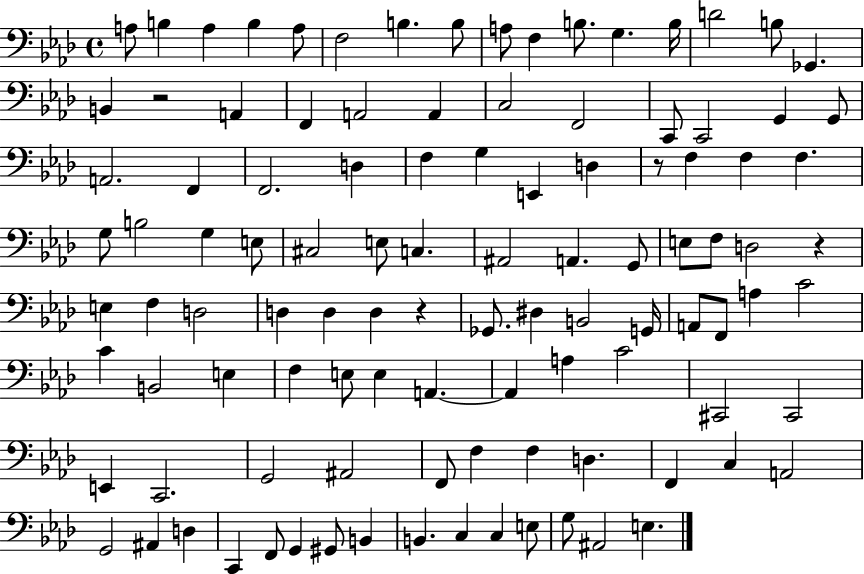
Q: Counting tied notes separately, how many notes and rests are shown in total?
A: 107